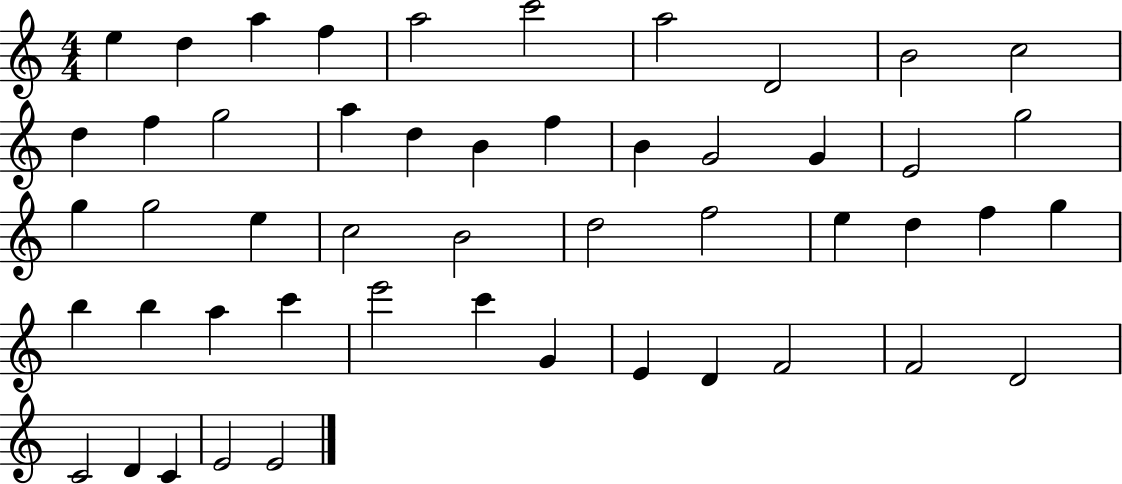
E5/q D5/q A5/q F5/q A5/h C6/h A5/h D4/h B4/h C5/h D5/q F5/q G5/h A5/q D5/q B4/q F5/q B4/q G4/h G4/q E4/h G5/h G5/q G5/h E5/q C5/h B4/h D5/h F5/h E5/q D5/q F5/q G5/q B5/q B5/q A5/q C6/q E6/h C6/q G4/q E4/q D4/q F4/h F4/h D4/h C4/h D4/q C4/q E4/h E4/h